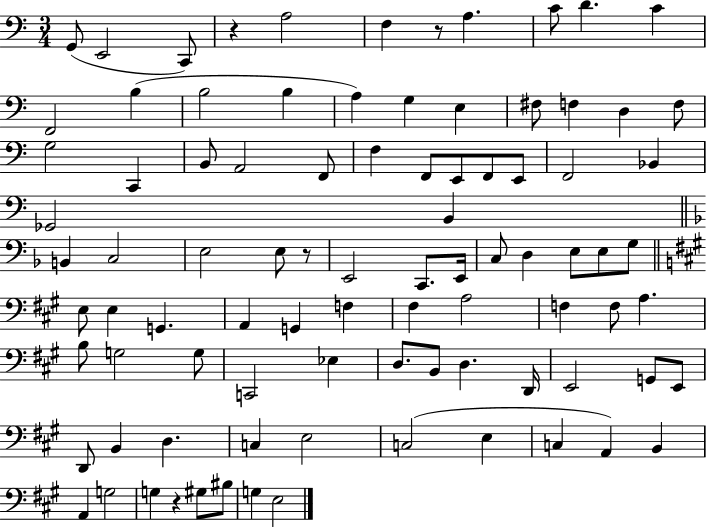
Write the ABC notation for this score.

X:1
T:
M:3/4
L:1/8
K:C clef=bass
(G,, E,,4 C,,) | z2 A,4 | F,2 z A,3 | C D3 C2 |
F,,4 (B,2 | B,4 B,2 | A,2) G,2 E,2 | ^F, =F,2 D,2 =F, |
G,4 C,,2 | B,, A,,4 F,, | F,2 F,, E,, F,, E,, | F,,4 _B,,2 |
_G,,4 B,,2 ||
K:Dm clef=bass
=B,,2 C,4 | E,4 E, z | E,,4 C,,3/2 E,,/2 | C, D,2 E, E, G, ||
K:A clef=bass
E, E,2 =G,,3 | A,,2 =G,,2 =F,2 | F,2 A,4 | =F,2 =F, A,3 |
B, =G,4 =G, | =C,,4 _E,2 | D,3/2 B,, D,3 D,,/2 | E,,4 =G,, E,, |
D,, B,,2 D,3 | =C,2 E,4 | (=C,4 E,2 | =C,2 A,,2) B,,2 |
A,,2 =G,4 | =G,2 z2 ^G, ^B, | =G,2 E,4 |]